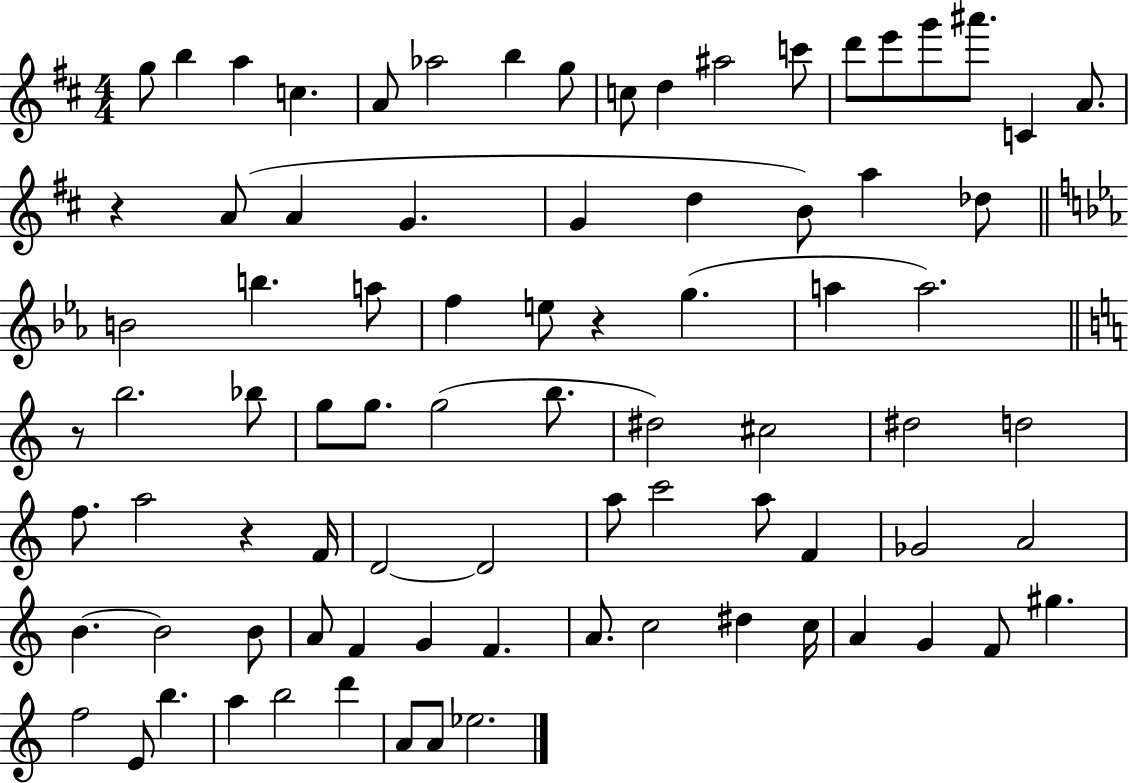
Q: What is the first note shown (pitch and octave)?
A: G5